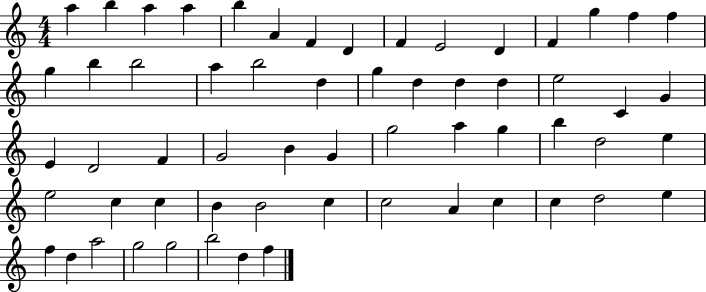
A5/q B5/q A5/q A5/q B5/q A4/q F4/q D4/q F4/q E4/h D4/q F4/q G5/q F5/q F5/q G5/q B5/q B5/h A5/q B5/h D5/q G5/q D5/q D5/q D5/q E5/h C4/q G4/q E4/q D4/h F4/q G4/h B4/q G4/q G5/h A5/q G5/q B5/q D5/h E5/q E5/h C5/q C5/q B4/q B4/h C5/q C5/h A4/q C5/q C5/q D5/h E5/q F5/q D5/q A5/h G5/h G5/h B5/h D5/q F5/q